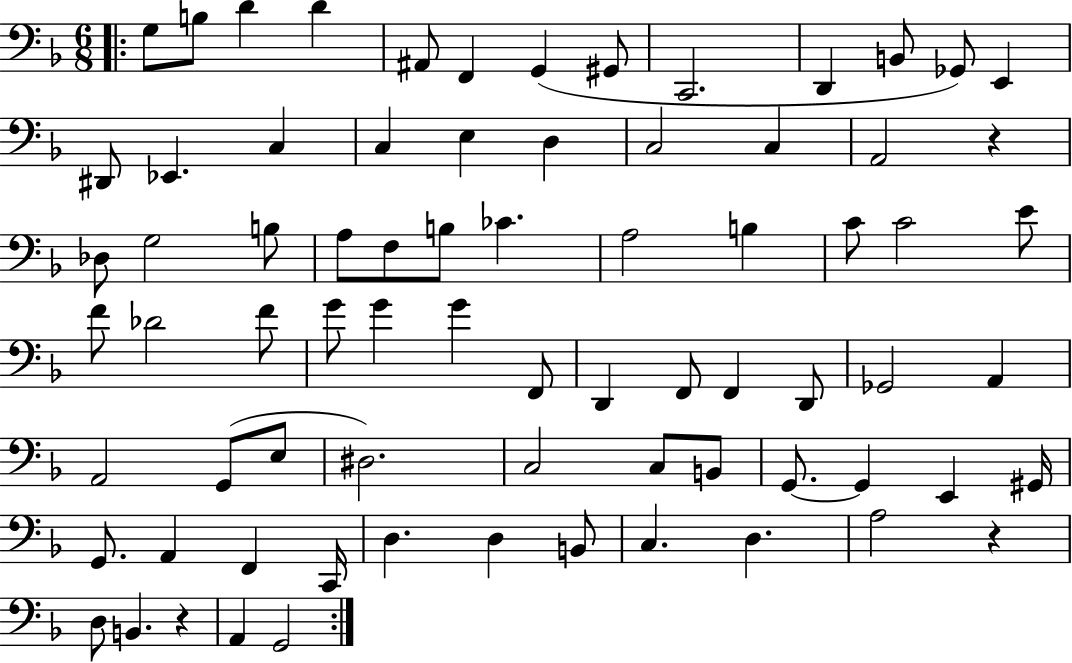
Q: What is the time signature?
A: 6/8